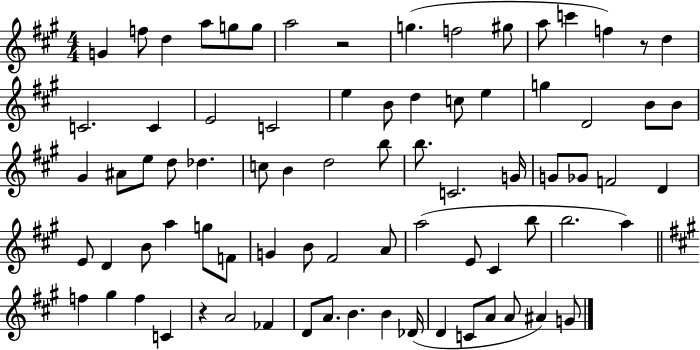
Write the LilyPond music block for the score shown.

{
  \clef treble
  \numericTimeSignature
  \time 4/4
  \key a \major
  g'4 f''8 d''4 a''8 g''8 g''8 | a''2 r2 | g''4.( f''2 gis''8 | a''8 c'''4 f''4) r8 d''4 | \break c'2. c'4 | e'2 c'2 | e''4 b'8 d''4 c''8 e''4 | g''4 d'2 b'8 b'8 | \break gis'4 ais'8 e''8 d''8 des''4. | c''8 b'4 d''2 b''8 | b''8. c'2. g'16 | g'8 ges'8 f'2 d'4 | \break e'8 d'4 b'8 a''4 g''8 f'8 | g'4 b'8 fis'2 a'8 | a''2( e'8 cis'4 b''8 | b''2. a''4) | \break \bar "||" \break \key a \major f''4 gis''4 f''4 c'4 | r4 a'2 fes'4 | d'8 a'8. b'4. b'4 des'16( | d'4 c'8 a'8 a'8 ais'4) g'8 | \break \bar "|."
}